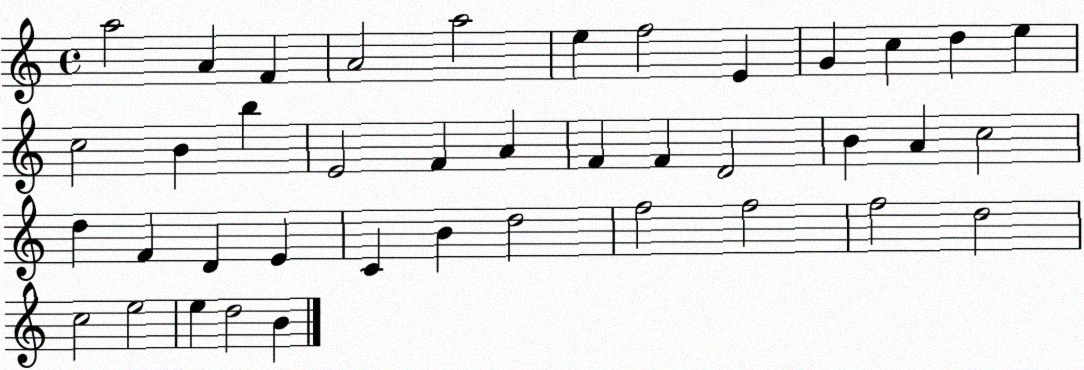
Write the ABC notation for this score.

X:1
T:
M:C
L:1/8
K:C
a4 A2 F2 | A4 a4 | e2 f4 E2 | G2 c2 d2 e2 |
c4 B2 b2 | E4 F2 A2 | F2 F2 D4 | B2 A2 c4 |
d2 F2 D2 E2 | C2 B2 d4 | f4 f4 | f4 d4 |
c4 e4 | e2 d4 B2 |]